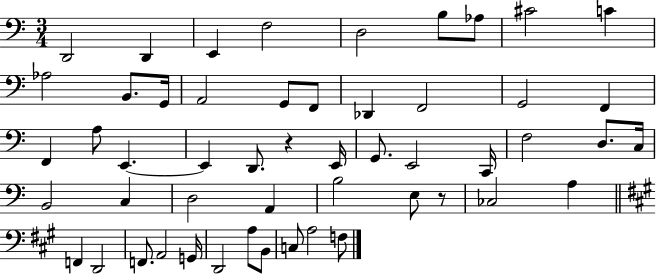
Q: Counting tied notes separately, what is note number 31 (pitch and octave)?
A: C3